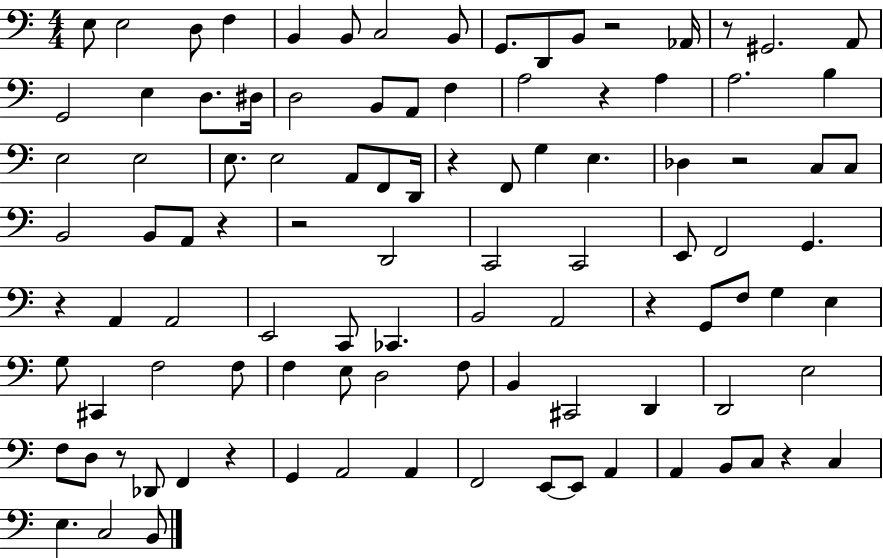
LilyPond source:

{
  \clef bass
  \numericTimeSignature
  \time 4/4
  \key c \major
  e8 e2 d8 f4 | b,4 b,8 c2 b,8 | g,8. d,8 b,8 r2 aes,16 | r8 gis,2. a,8 | \break g,2 e4 d8. dis16 | d2 b,8 a,8 f4 | a2 r4 a4 | a2. b4 | \break e2 e2 | e8. e2 a,8 f,8 d,16 | r4 f,8 g4 e4. | des4 r2 c8 c8 | \break b,2 b,8 a,8 r4 | r2 d,2 | c,2 c,2 | e,8 f,2 g,4. | \break r4 a,4 a,2 | e,2 c,8 ces,4. | b,2 a,2 | r4 g,8 f8 g4 e4 | \break g8 cis,4 f2 f8 | f4 e8 d2 f8 | b,4 cis,2 d,4 | d,2 e2 | \break f8 d8 r8 des,8 f,4 r4 | g,4 a,2 a,4 | f,2 e,8~ e,8 a,4 | a,4 b,8 c8 r4 c4 | \break e4. c2 b,8 | \bar "|."
}